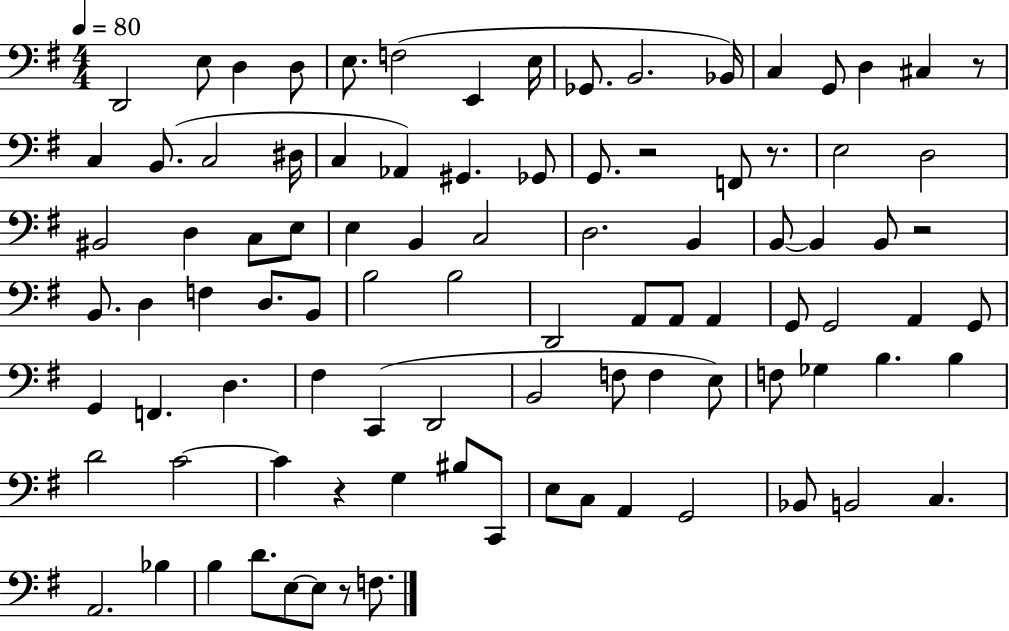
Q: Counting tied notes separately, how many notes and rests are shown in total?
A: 94